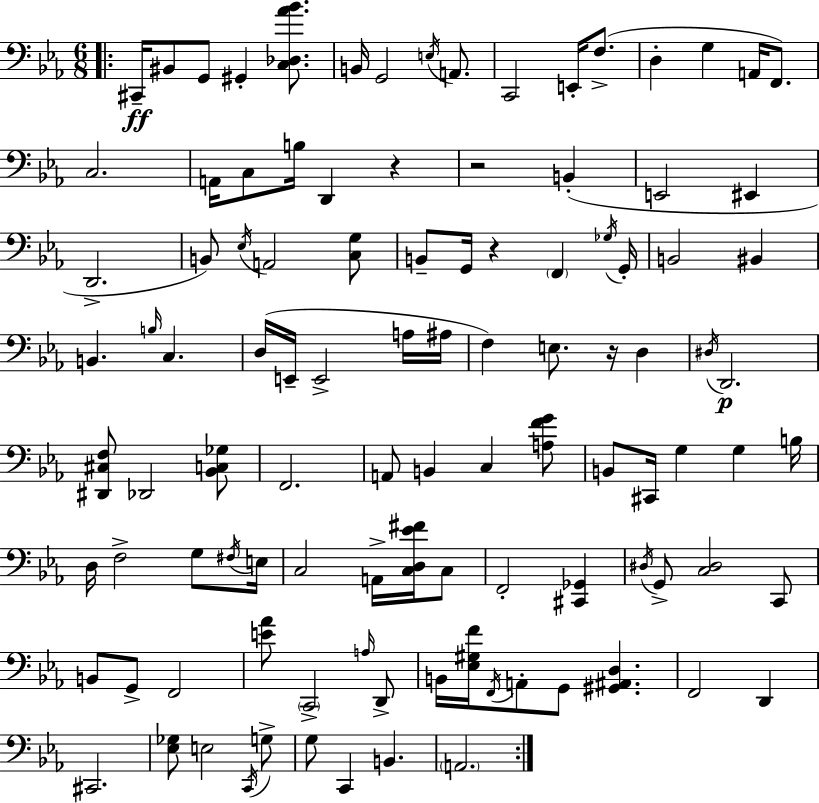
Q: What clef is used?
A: bass